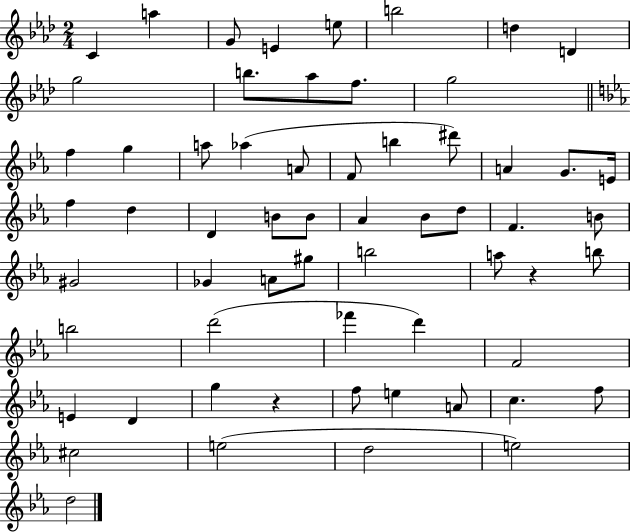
C4/q A5/q G4/e E4/q E5/e B5/h D5/q D4/q G5/h B5/e. Ab5/e F5/e. G5/h F5/q G5/q A5/e Ab5/q A4/e F4/e B5/q D#6/e A4/q G4/e. E4/s F5/q D5/q D4/q B4/e B4/e Ab4/q Bb4/e D5/e F4/q. B4/e G#4/h Gb4/q A4/e G#5/e B5/h A5/e R/q B5/e B5/h D6/h Fb6/q D6/q F4/h E4/q D4/q G5/q R/q F5/e E5/q A4/e C5/q. F5/e C#5/h E5/h D5/h E5/h D5/h